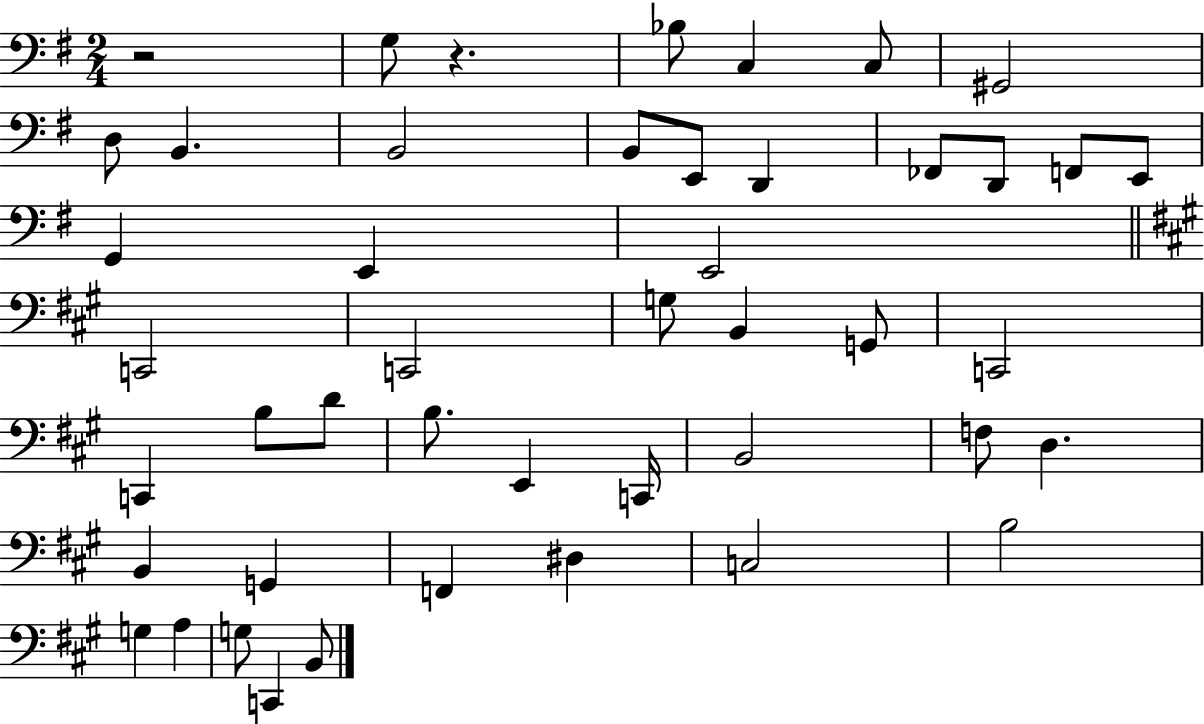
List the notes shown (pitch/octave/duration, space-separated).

R/h G3/e R/q. Bb3/e C3/q C3/e G#2/h D3/e B2/q. B2/h B2/e E2/e D2/q Fb2/e D2/e F2/e E2/e G2/q E2/q E2/h C2/h C2/h G3/e B2/q G2/e C2/h C2/q B3/e D4/e B3/e. E2/q C2/s B2/h F3/e D3/q. B2/q G2/q F2/q D#3/q C3/h B3/h G3/q A3/q G3/e C2/q B2/e